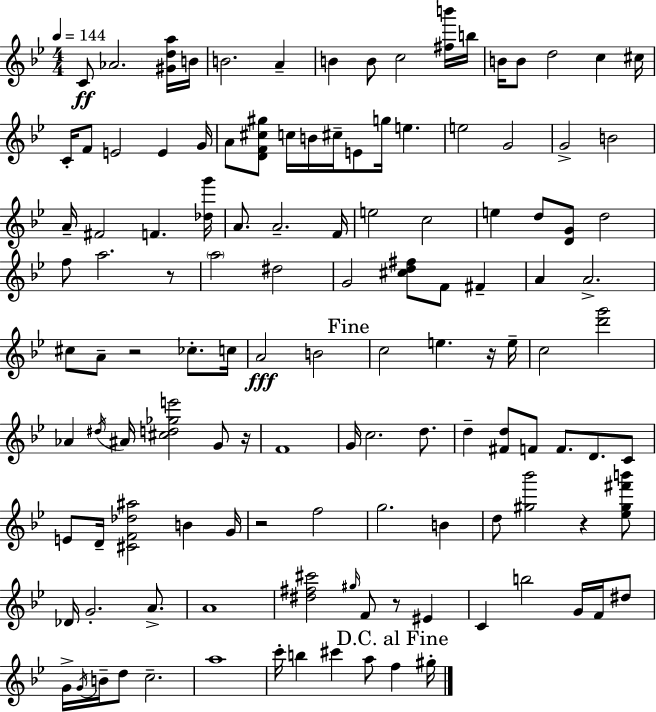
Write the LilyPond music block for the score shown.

{
  \clef treble
  \numericTimeSignature
  \time 4/4
  \key g \minor
  \tempo 4 = 144
  c'8\ff aes'2. <gis' d'' a''>16 b'16 | b'2. a'4-- | b'4 b'8 c''2 <fis'' b'''>16 b''16 | b'16 b'8 d''2 c''4 cis''16 | \break c'16-. f'8 e'2 e'4 g'16 | a'8 <d' f' cis'' gis''>8 c''16 b'16 cis''16-- e'8 g''16 e''4. | e''2 g'2 | g'2-> b'2 | \break a'16-- fis'2 f'4. <des'' g'''>16 | a'8. a'2.-- f'16 | e''2 c''2 | e''4 d''8 <d' g'>8 d''2 | \break f''8 a''2. r8 | \parenthesize a''2 dis''2 | g'2 <cis'' d'' fis''>8 f'8 fis'4-- | a'4 a'2.-> | \break cis''8 a'8-- r2 ces''8.-. c''16 | a'2\fff b'2 | \once \override Score.RehearsalMark.break-visibility = #begin-of-line-invisible \once \override Score.RehearsalMark.self-alignment-X = #RIGHT \mark "Fine" c''2 e''4. r16 e''16-- | c''2 <d''' g'''>2 | \break aes'4 \acciaccatura { dis''16 } ais'16 <cis'' d'' ges'' e'''>2 g'8 r16 | f'1 | g'16 c''2. d''8. | d''4-- <fis' d''>8 f'8 f'8. d'8. c'8 | \break e'8 d'16-- <cis' f' des'' ais''>2 b'4 g'16 | r2 f''2 | g''2. b'4 | d''8 <gis'' bes'''>2 r4 <ees'' gis'' fis''' b'''>8 | \break des'16 g'2.-. a'8.-> | a'1 | <dis'' fis'' cis'''>2 \grace { gis''16 } f'8 r8 eis'4 | c'4 b''2 g'16 f'16 dis''8 | \break g'16-> \acciaccatura { g'16 } b'16-- d''8 c''2.-- | a''1 | c'''16-. b''4 cis'''4 a''8 f''4 gis''16-. | \once \override Score.RehearsalMark.break-visibility = #begin-of-line-invisible \once \override Score.RehearsalMark.self-alignment-X = #RIGHT \mark "D.C. al Fine" \bar "|."
}